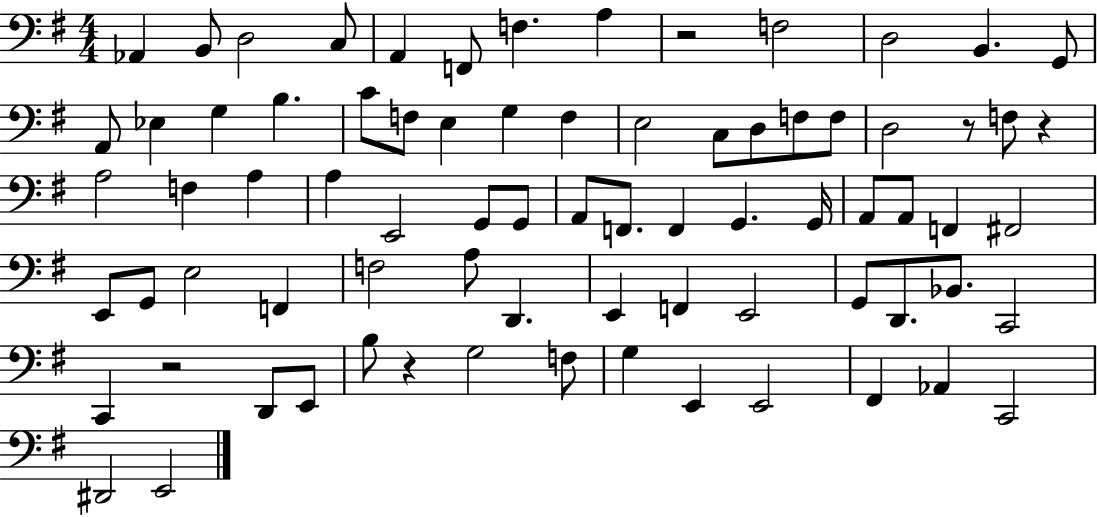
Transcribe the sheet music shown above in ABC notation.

X:1
T:
M:4/4
L:1/8
K:G clef=bass
_A,,2 B,, D,4 C, | A,,2 =F,, =F,3 A,2 | z4 =F,4 | D,4 B,,3 G,, |
A,, _E,2 G,2 B,3 | C =F, E,2 G,2 =F,2 | E,4 C, D, =F, =F, | D,4 z =F, z2 |
A,4 =F,2 A,2 | A,2 E,,4 G,, G,, | A,, =F,,3/2 =F,,2 G,,3 G,,/2 | A,, A,, =F,,2 ^F,,4 |
E,, G,, E,4 =F,,2 | =F,4 A, D,,3 | E,,2 =F,,2 E,,4 | G,, D,,3/2 _B,,3/2 C,,4 |
C,,2 z4 D,, E,, | B, z2 G,4 =F, | G,2 E,,2 E,,4 | F,,2 _A,,2 C,,4 |
^D,,4 E,,4 |]